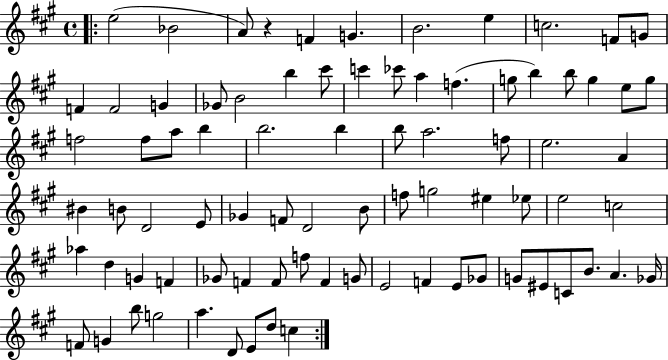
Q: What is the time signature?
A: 4/4